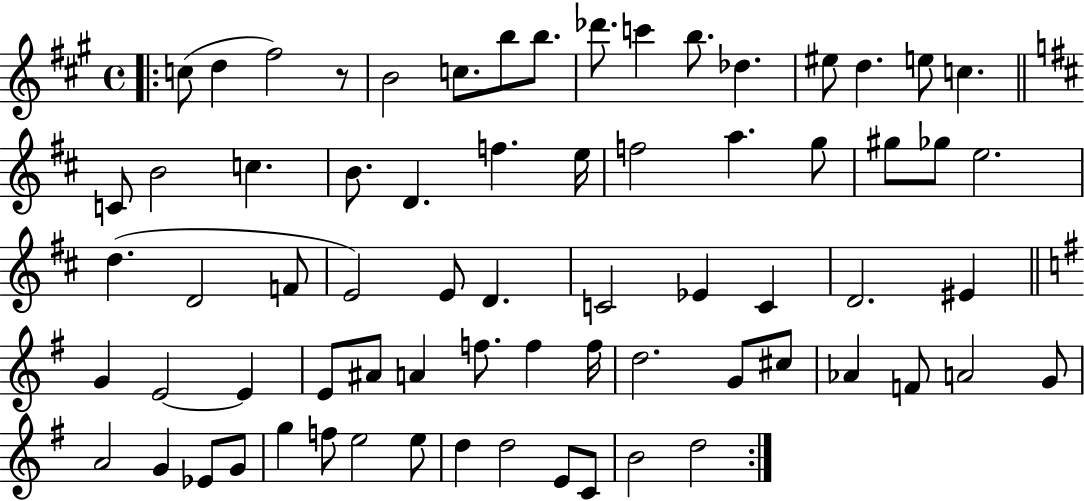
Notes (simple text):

C5/e D5/q F#5/h R/e B4/h C5/e. B5/e B5/e. Db6/e. C6/q B5/e. Db5/q. E#5/e D5/q. E5/e C5/q. C4/e B4/h C5/q. B4/e. D4/q. F5/q. E5/s F5/h A5/q. G5/e G#5/e Gb5/e E5/h. D5/q. D4/h F4/e E4/h E4/e D4/q. C4/h Eb4/q C4/q D4/h. E#4/q G4/q E4/h E4/q E4/e A#4/e A4/q F5/e. F5/q F5/s D5/h. G4/e C#5/e Ab4/q F4/e A4/h G4/e A4/h G4/q Eb4/e G4/e G5/q F5/e E5/h E5/e D5/q D5/h E4/e C4/e B4/h D5/h